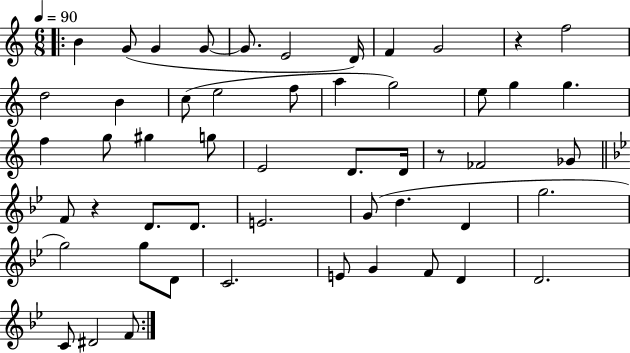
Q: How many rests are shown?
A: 3